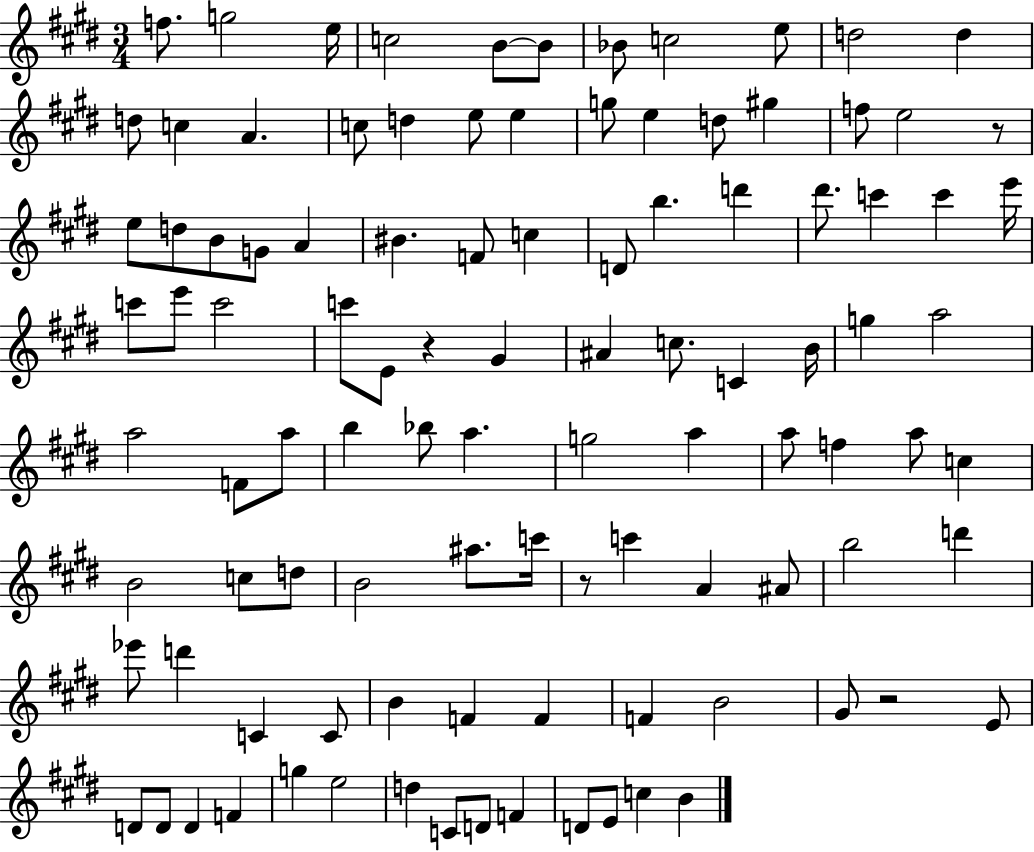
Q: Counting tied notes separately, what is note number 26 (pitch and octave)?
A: D5